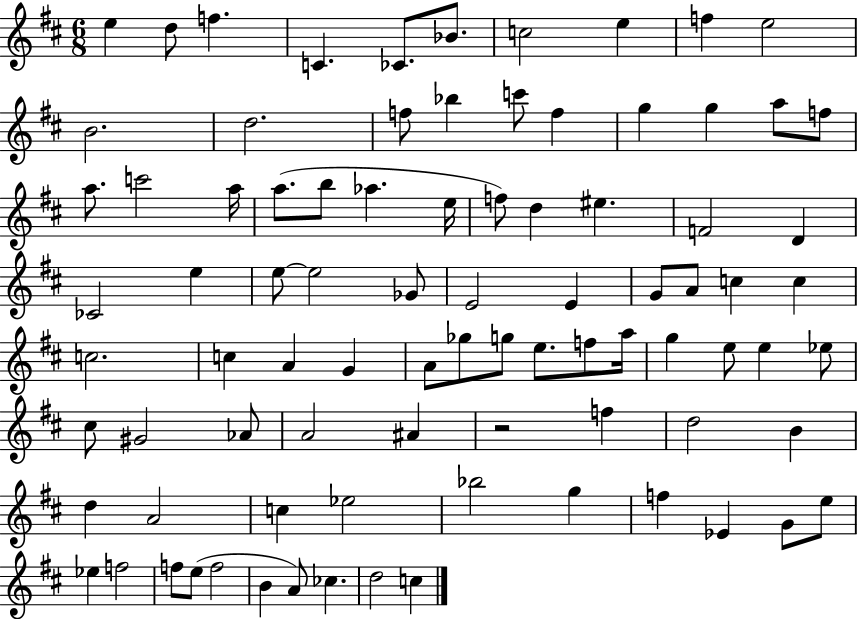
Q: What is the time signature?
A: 6/8